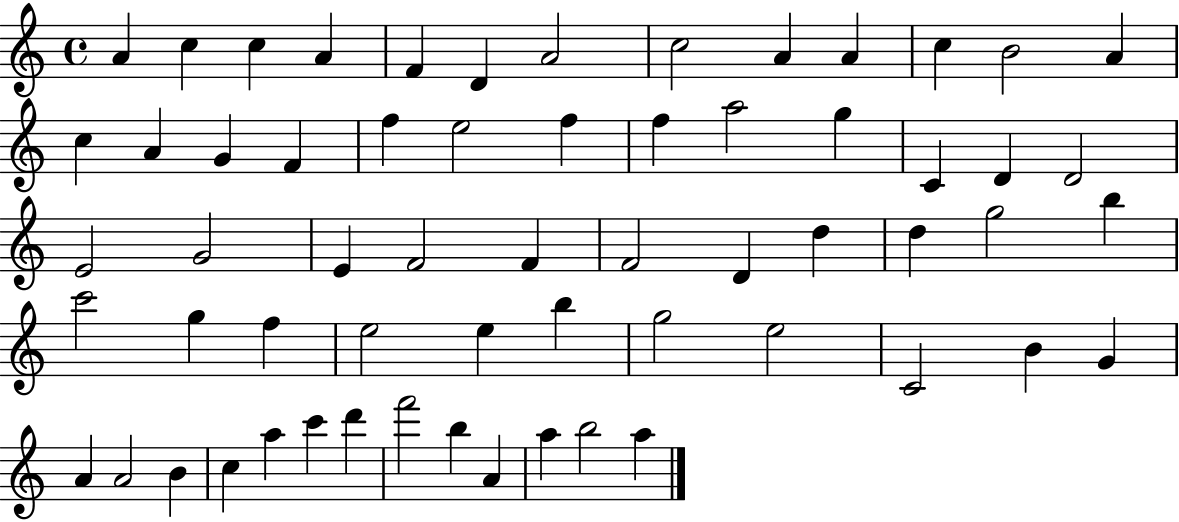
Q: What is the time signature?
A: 4/4